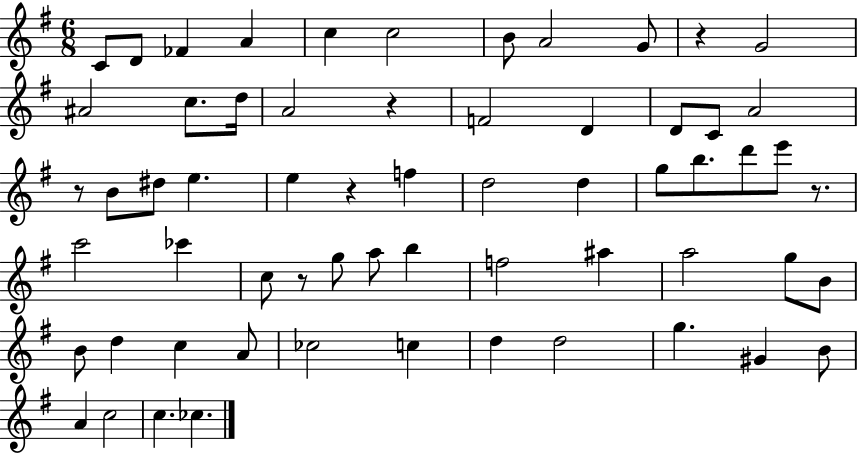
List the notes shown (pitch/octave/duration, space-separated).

C4/e D4/e Fb4/q A4/q C5/q C5/h B4/e A4/h G4/e R/q G4/h A#4/h C5/e. D5/s A4/h R/q F4/h D4/q D4/e C4/e A4/h R/e B4/e D#5/e E5/q. E5/q R/q F5/q D5/h D5/q G5/e B5/e. D6/e E6/e R/e. C6/h Cb6/q C5/e R/e G5/e A5/e B5/q F5/h A#5/q A5/h G5/e B4/e B4/e D5/q C5/q A4/e Cb5/h C5/q D5/q D5/h G5/q. G#4/q B4/e A4/q C5/h C5/q. Cb5/q.